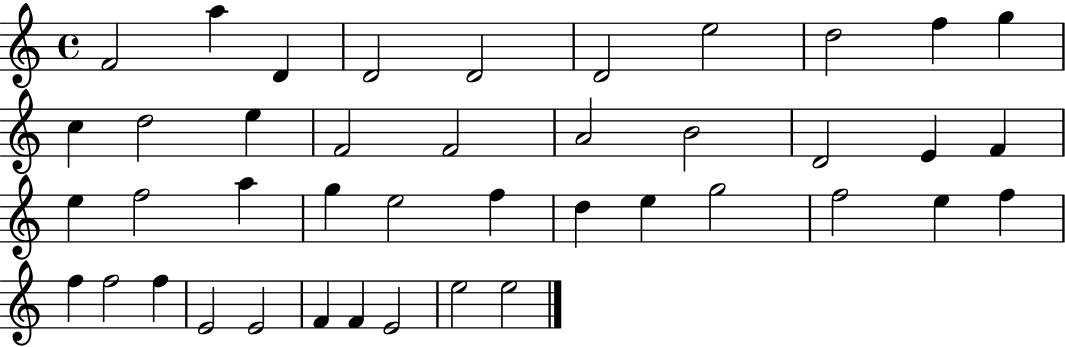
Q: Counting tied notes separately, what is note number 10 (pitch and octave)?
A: G5